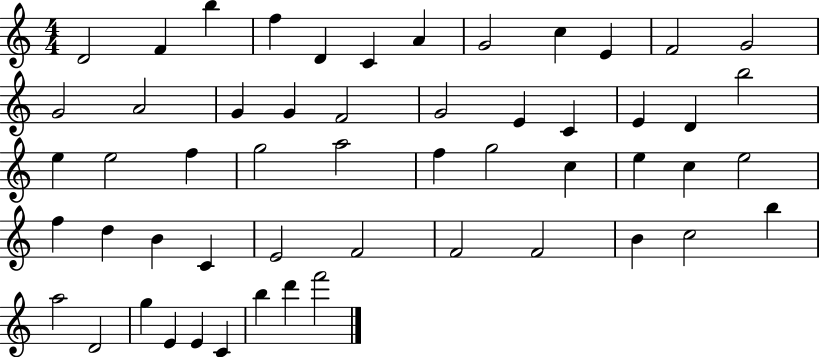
{
  \clef treble
  \numericTimeSignature
  \time 4/4
  \key c \major
  d'2 f'4 b''4 | f''4 d'4 c'4 a'4 | g'2 c''4 e'4 | f'2 g'2 | \break g'2 a'2 | g'4 g'4 f'2 | g'2 e'4 c'4 | e'4 d'4 b''2 | \break e''4 e''2 f''4 | g''2 a''2 | f''4 g''2 c''4 | e''4 c''4 e''2 | \break f''4 d''4 b'4 c'4 | e'2 f'2 | f'2 f'2 | b'4 c''2 b''4 | \break a''2 d'2 | g''4 e'4 e'4 c'4 | b''4 d'''4 f'''2 | \bar "|."
}